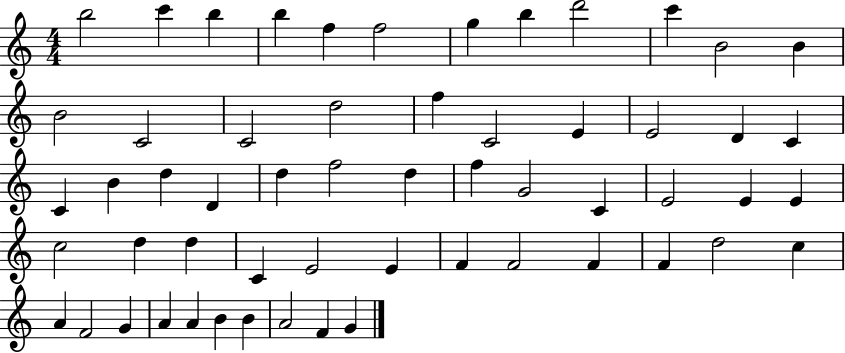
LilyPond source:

{
  \clef treble
  \numericTimeSignature
  \time 4/4
  \key c \major
  b''2 c'''4 b''4 | b''4 f''4 f''2 | g''4 b''4 d'''2 | c'''4 b'2 b'4 | \break b'2 c'2 | c'2 d''2 | f''4 c'2 e'4 | e'2 d'4 c'4 | \break c'4 b'4 d''4 d'4 | d''4 f''2 d''4 | f''4 g'2 c'4 | e'2 e'4 e'4 | \break c''2 d''4 d''4 | c'4 e'2 e'4 | f'4 f'2 f'4 | f'4 d''2 c''4 | \break a'4 f'2 g'4 | a'4 a'4 b'4 b'4 | a'2 f'4 g'4 | \bar "|."
}